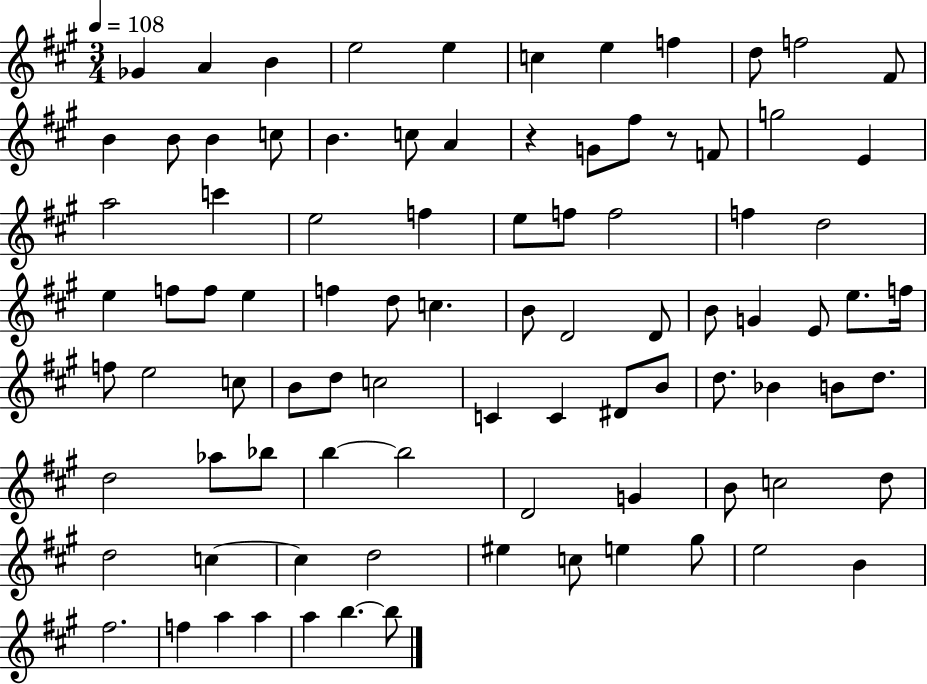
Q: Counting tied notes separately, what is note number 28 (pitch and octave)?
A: E5